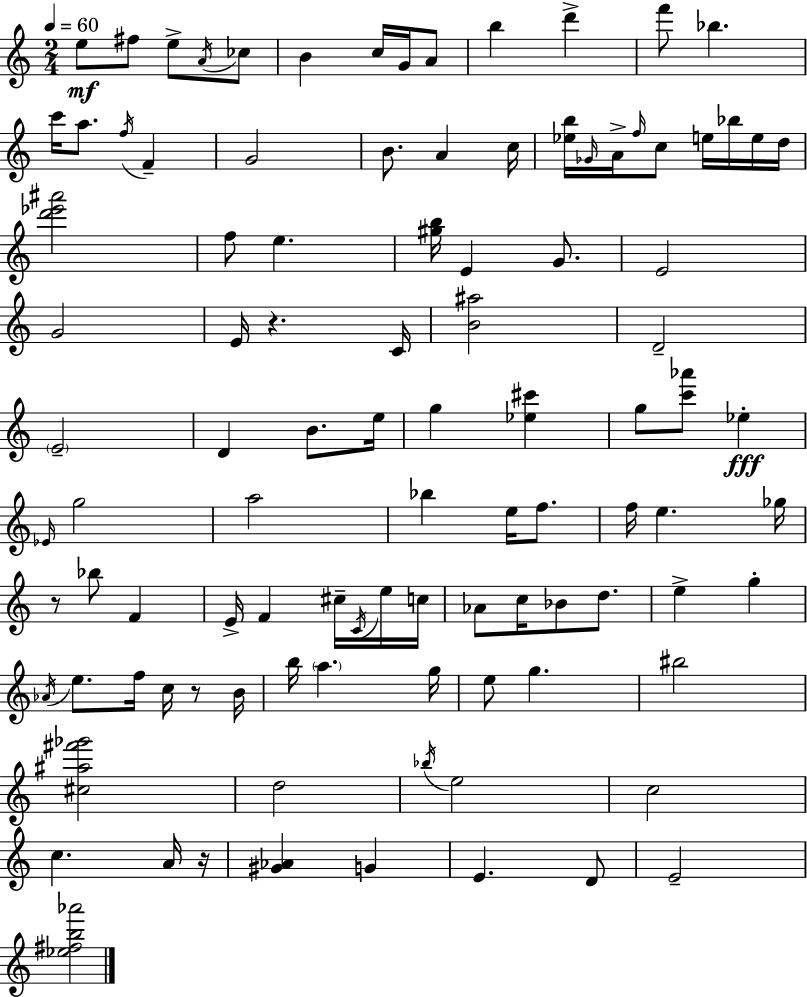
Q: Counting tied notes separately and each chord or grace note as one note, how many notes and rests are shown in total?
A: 102